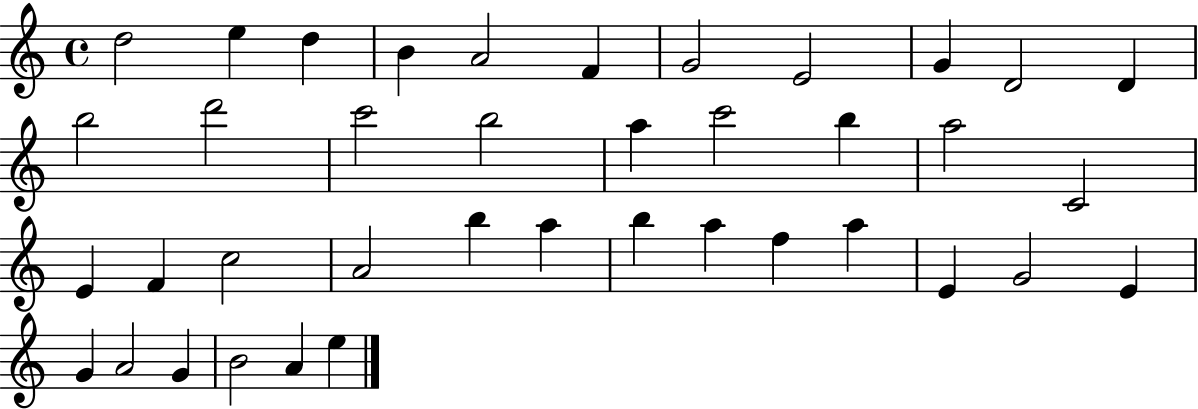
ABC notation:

X:1
T:
M:C
L:1/8
K:C
d4 e2 d2 | B2 A4 F2 | G4 E4 | G2 D4 D2 |
b4 d'4 | c'4 b4 | a2 c'4 b2 | a4 C4 |
E2 F2 c4 | A4 b2 a2 | b2 a2 f2 a2 | E2 G4 E2 |
G2 A4 G2 | B4 A2 e2 |]